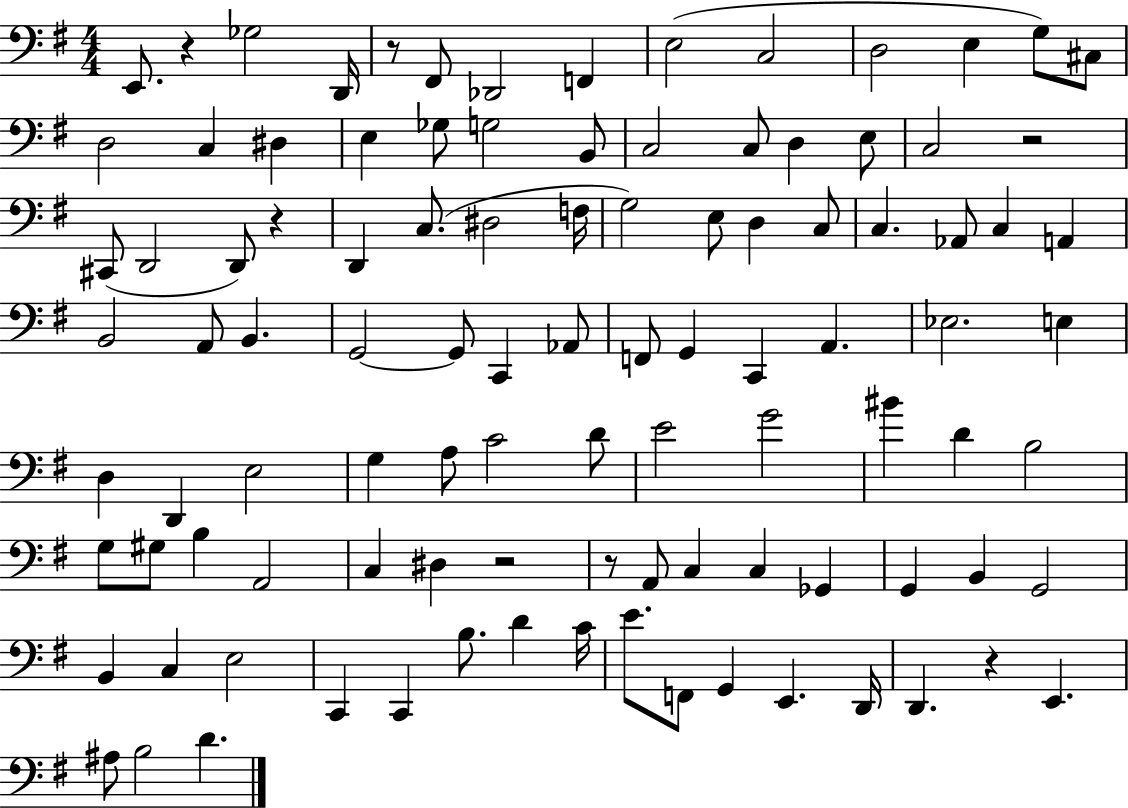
X:1
T:
M:4/4
L:1/8
K:G clef=bass
E,,3/2 z2 _G,4 D,,/2 | z F,, _D,,4 =F,,2 | (E,4 C,4 | D,4 E,2 G,) ^C, |
D,4 C,2 ^D,2 | E,2 _G, =G,4 B,, | C,4 C, D,2 E, | C,4 z4 |
(^C,, D,,4 D,,) z2 | D,,2 (C,3/2 ^D,4 =F,/2 | G,4) E, D,2 C, | C,3 _A,, C,2 =A,,2 |
B,,4 A,, B,,3 | G,,4- G,, C,,2 _A,, | =F,, G,,2 C,,2 A,,3 | _E,6 =E,2 |
D,2 D,,2 E,4 | G,2 A, C4 D | E4 G4 | ^B2 D2 =B,4 |
G, ^G, B,2 A,,4 | C,2 ^D,2 z4 | z A,, C,2 C,2 _G,,2 | G,,2 B,,2 G,,4 |
B,,2 C,2 E,4 | C,,2 C,,2 B,3/2 D2 C/2 | E3/2 =F,, G,,2 E,,3 D,,/2 | D,,3 z2 E,,3 |
^A, B,4 D3 |]